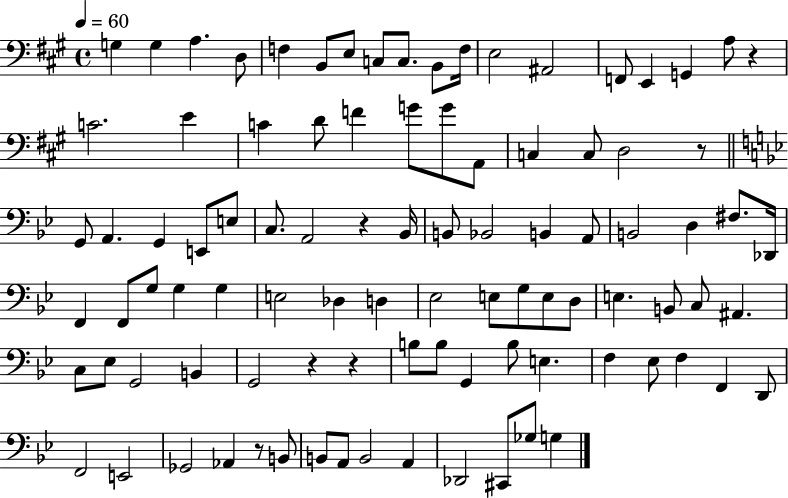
X:1
T:
M:C
L:1/8
Q:1/4=60
K:A clef=bass
=G,2 =G,2 A,3 D, | =F,2 B,, E, =C, =C,3/2 B,, =F,/2 | E,4 ^A,,4 | =F,, E,,2 =G,,2 A, z2 |
=C6 E2 | =C2 D =F2 =G =G A,, | =C,2 =C, D,4 z ||
K:Gm clef=bass
G,, A,,3 G,,2 =E,, =E, | C,3/2 A,,4 z2 B,,/2 | =B,, _B,,4 =B,,2 A,, | =B,,4 D,2 ^F,3/2 _D,,/2 |
F,,2 F,, G, G,2 G,2 | =E,4 _D,2 =D,2 | E,4 =E, G, =E, D, | =E,3 =B,, C, ^A,,3 |
C, E, G,,4 =B,,2 | G,,4 z2 z2 | =B, =B, G,,2 =B, =E,3 | F,2 E, F,2 F,,2 D,, |
F,,4 =E,,4 | _G,,4 _A,,2 z =B,, | =B,, A,, =B,,4 A,,2 | _D,,4 ^C,, _G, =G,2 |]